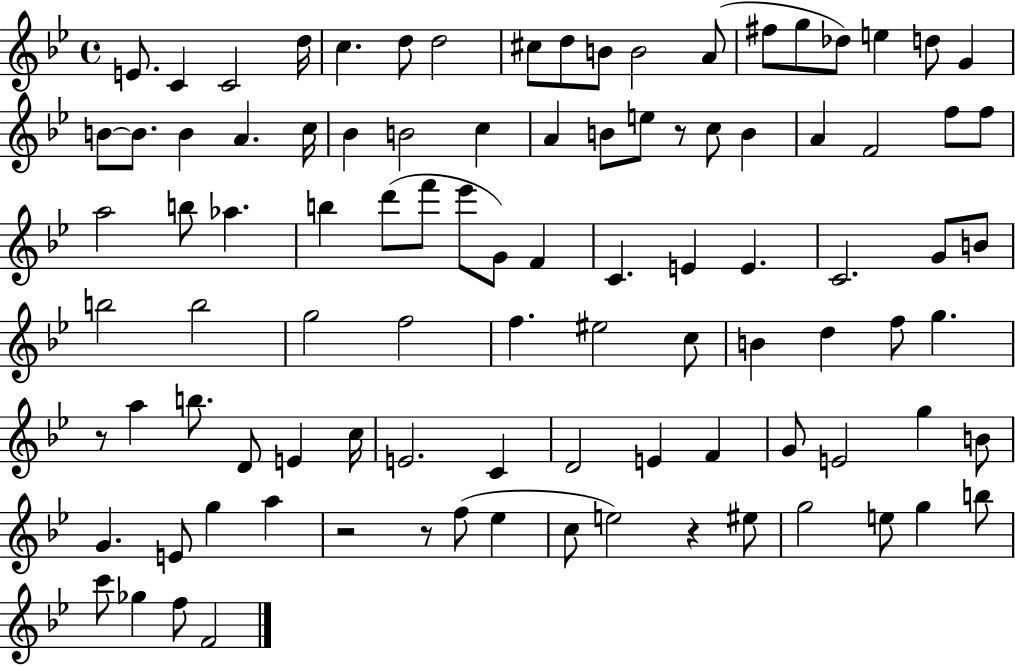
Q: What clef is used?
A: treble